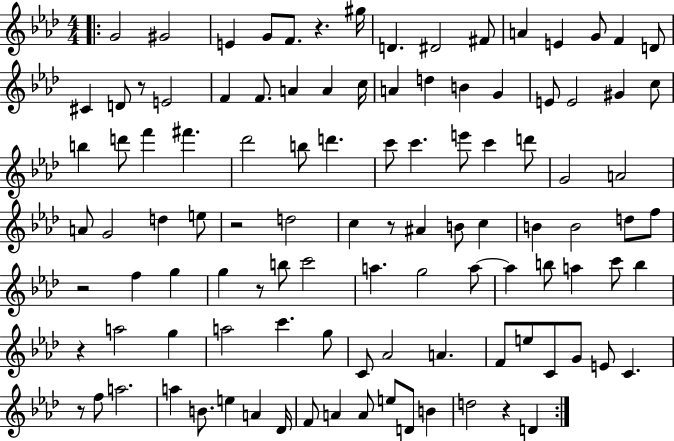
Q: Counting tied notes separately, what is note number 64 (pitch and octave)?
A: G5